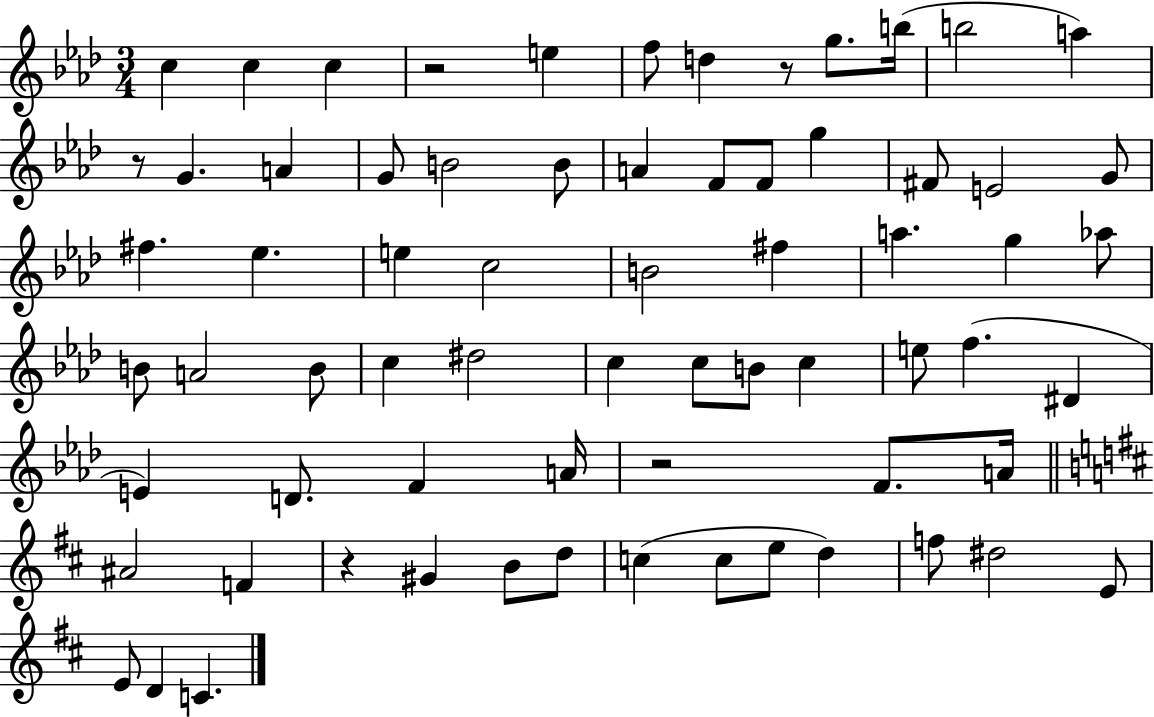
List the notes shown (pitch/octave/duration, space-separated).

C5/q C5/q C5/q R/h E5/q F5/e D5/q R/e G5/e. B5/s B5/h A5/q R/e G4/q. A4/q G4/e B4/h B4/e A4/q F4/e F4/e G5/q F#4/e E4/h G4/e F#5/q. Eb5/q. E5/q C5/h B4/h F#5/q A5/q. G5/q Ab5/e B4/e A4/h B4/e C5/q D#5/h C5/q C5/e B4/e C5/q E5/e F5/q. D#4/q E4/q D4/e. F4/q A4/s R/h F4/e. A4/s A#4/h F4/q R/q G#4/q B4/e D5/e C5/q C5/e E5/e D5/q F5/e D#5/h E4/e E4/e D4/q C4/q.